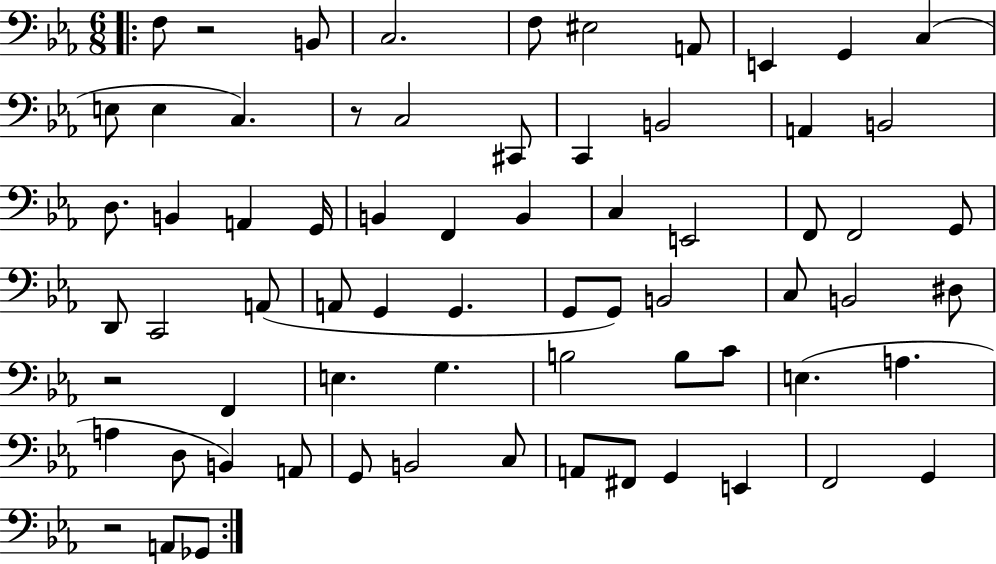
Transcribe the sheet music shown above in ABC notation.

X:1
T:
M:6/8
L:1/8
K:Eb clef=bass
|: F, z4 =B,, | C,6 | F, ^E,4 =A,, | =E,,2 G,,2 (C,2 |
=E, =E,2 C,3) | z C,4 ^C,, | C,,2 =B,,4 | =A,,2 =B,,4 |
D,3/2 =B,,2 =A,,2 G,,/2 | =B,,2 F,,2 =B,,2 | C,2 =E,,4 | F,, F,,4 G,, |
D,, C,,4 (=A,, | =A,, G,,2 G,,3 | G,, G,,) =B,,4 | C, =B,,4 ^D, |
z4 F,,2 | =E,3 G,3 | =B,4 =B, C | (=E,3 =A,3 |
=A,2 D, =B,,2) =A,, | G,, =B,,4 C, | =A,, ^F,, G,,2 =E,,2 | F,,4 G,,2 |
z4 =A,, _G,, :|